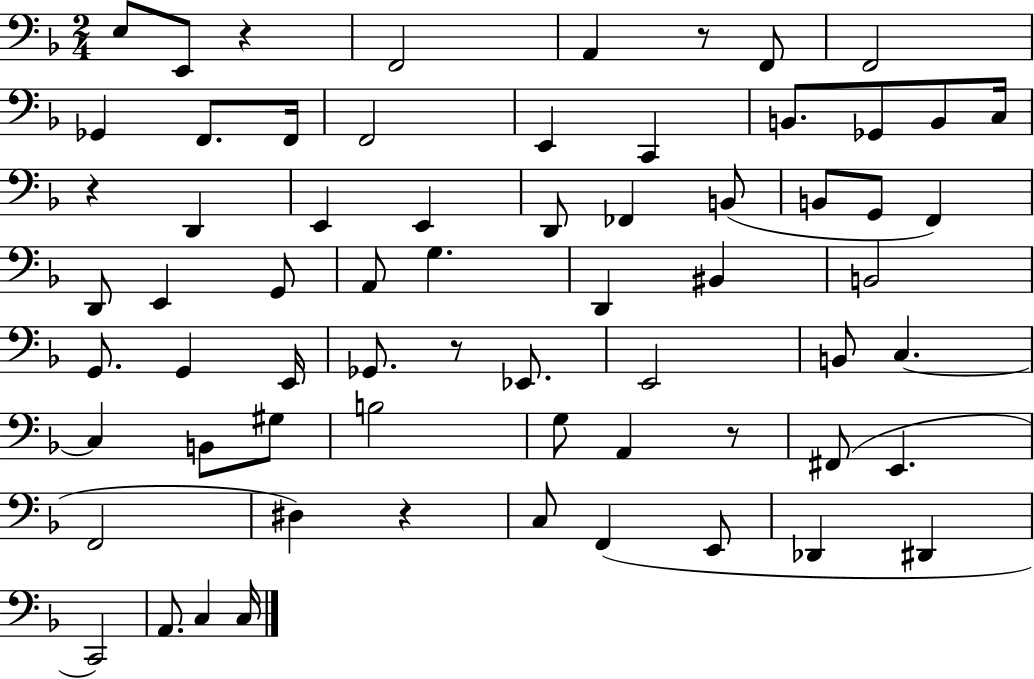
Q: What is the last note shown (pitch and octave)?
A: C3